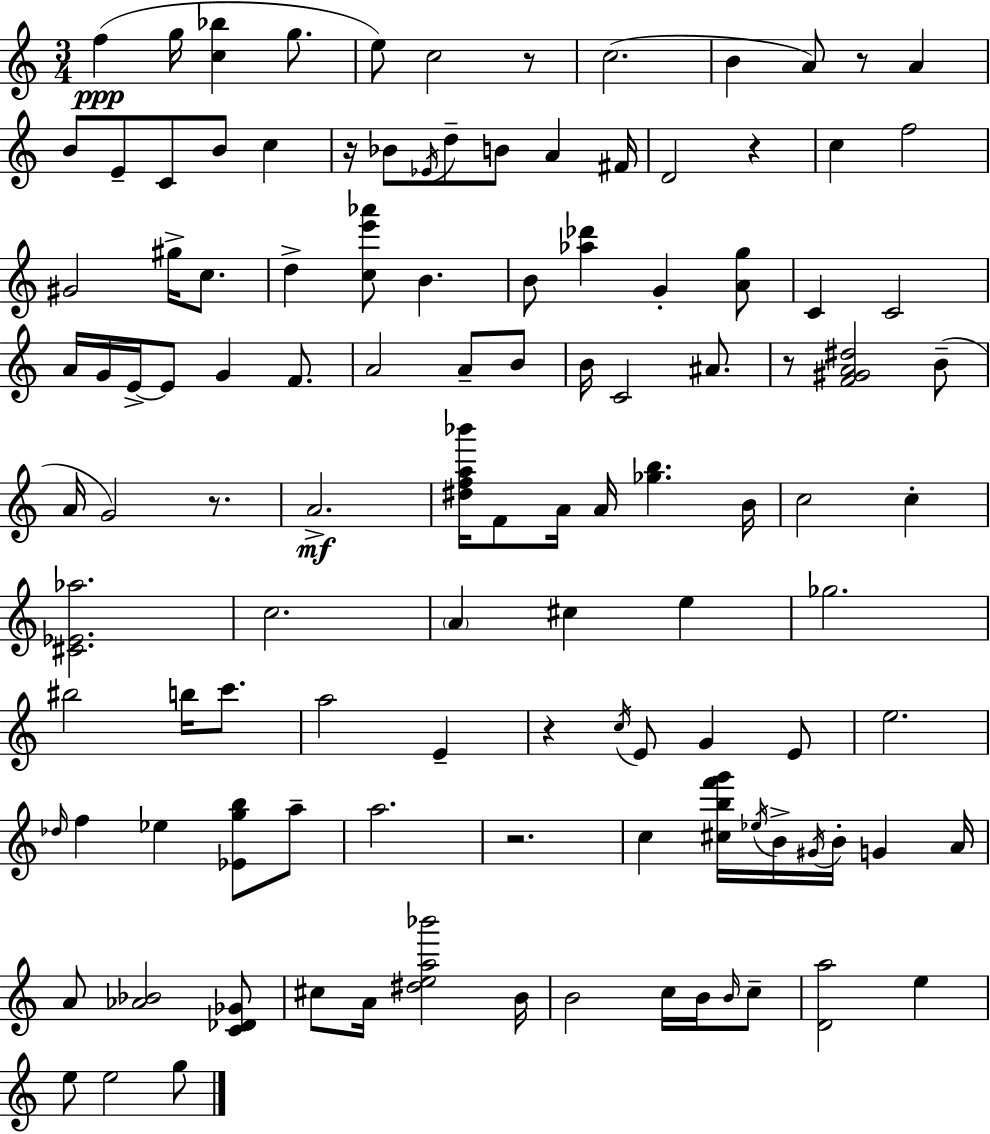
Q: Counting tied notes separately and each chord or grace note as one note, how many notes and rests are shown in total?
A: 116